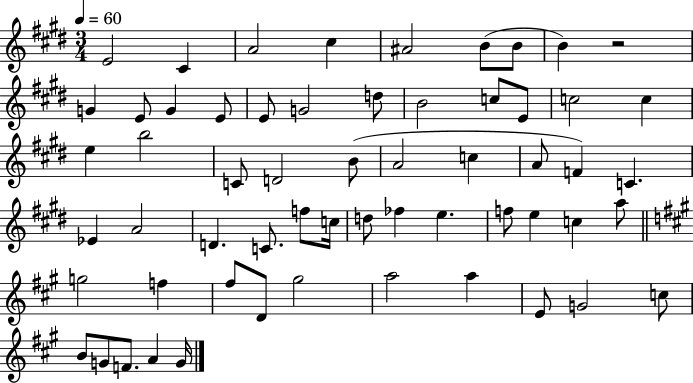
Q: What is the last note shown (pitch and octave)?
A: G4